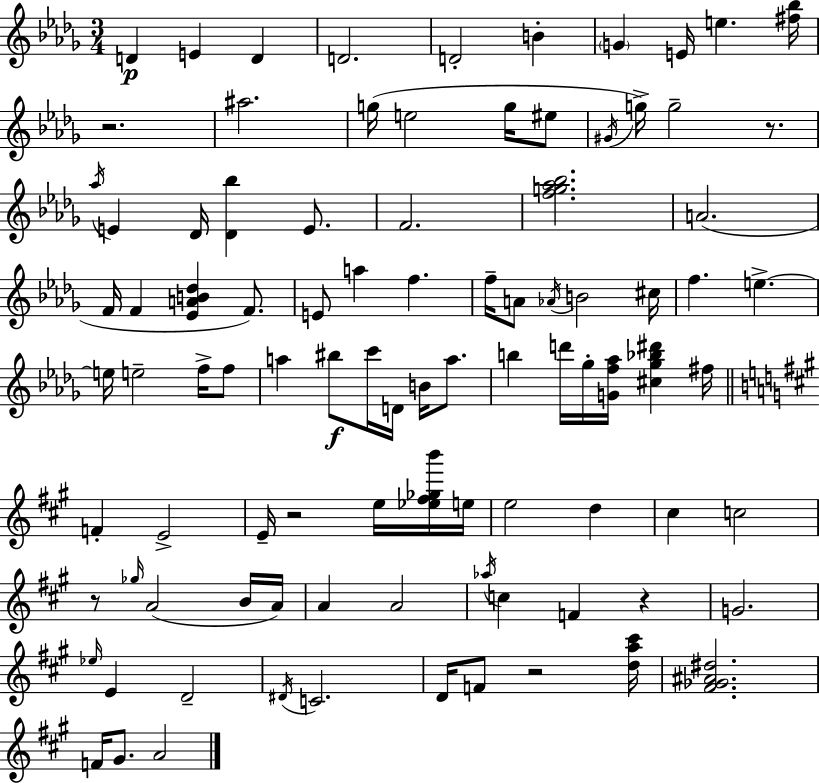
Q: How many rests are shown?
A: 6